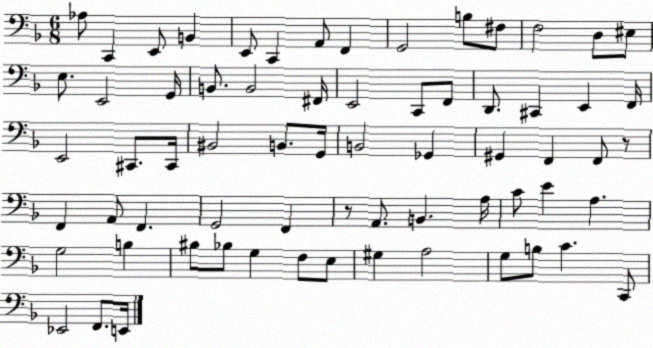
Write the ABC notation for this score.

X:1
T:
M:6/8
L:1/8
K:F clef=bass
_A, C,,2 E,, =B,,2 | E,, C,,2 A,, F,,2 | G,,4 =B, ^F, | F,4 D, ^E, |
E,3/2 E,,4 G,,/2 | =B,,3/2 =B,,4 ^F,,/2 | E,,4 C,, F,, | D,,3/2 ^C,,2 E,,2 F,,/2 |
E,,4 ^C,,3/2 ^C,,/2 | ^B,,4 =B,,3/2 G,,/2 | =B,,4 _G,,2 | ^G,,2 F,,2 F,, z |
F,,2 A,, F,,3 | G,,4 F,,2 | z A,,3/2 =B,,3 A,/2 | C E2 A,3 |
G,4 =B,2 | ^B, _B, G,2 F, E, | ^G,2 A,4 | G, =B, C3 C,, |
_E,,4 F,,3/2 =E,,/2 |]